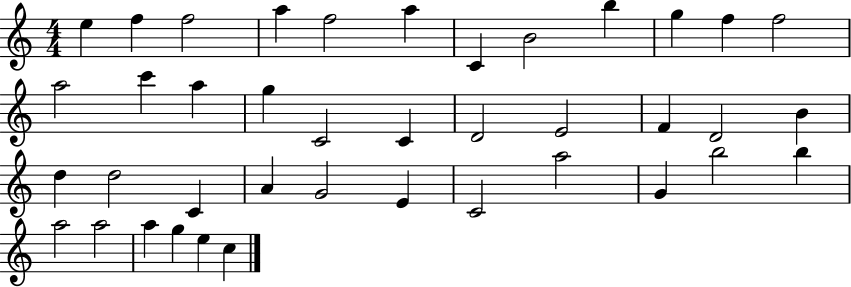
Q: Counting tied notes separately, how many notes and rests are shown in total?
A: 40